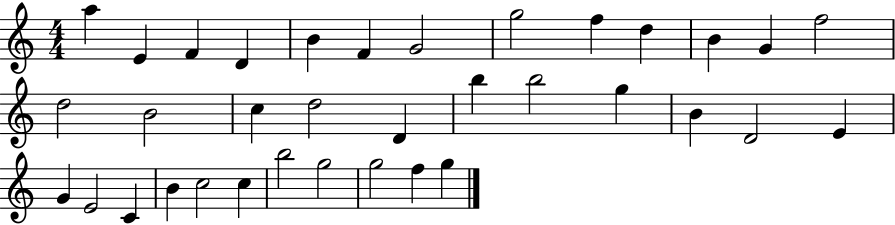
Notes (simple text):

A5/q E4/q F4/q D4/q B4/q F4/q G4/h G5/h F5/q D5/q B4/q G4/q F5/h D5/h B4/h C5/q D5/h D4/q B5/q B5/h G5/q B4/q D4/h E4/q G4/q E4/h C4/q B4/q C5/h C5/q B5/h G5/h G5/h F5/q G5/q